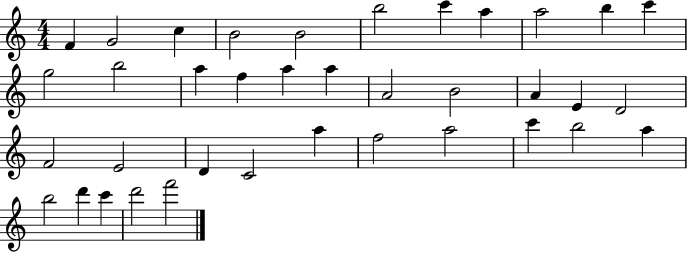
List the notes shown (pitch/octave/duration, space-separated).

F4/q G4/h C5/q B4/h B4/h B5/h C6/q A5/q A5/h B5/q C6/q G5/h B5/h A5/q F5/q A5/q A5/q A4/h B4/h A4/q E4/q D4/h F4/h E4/h D4/q C4/h A5/q F5/h A5/h C6/q B5/h A5/q B5/h D6/q C6/q D6/h F6/h